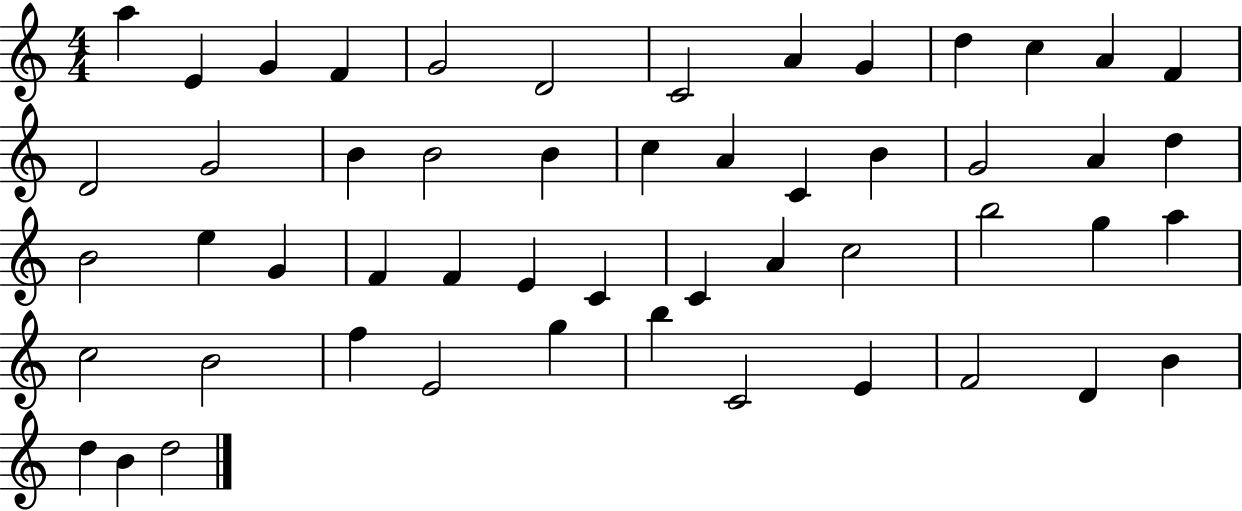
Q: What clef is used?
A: treble